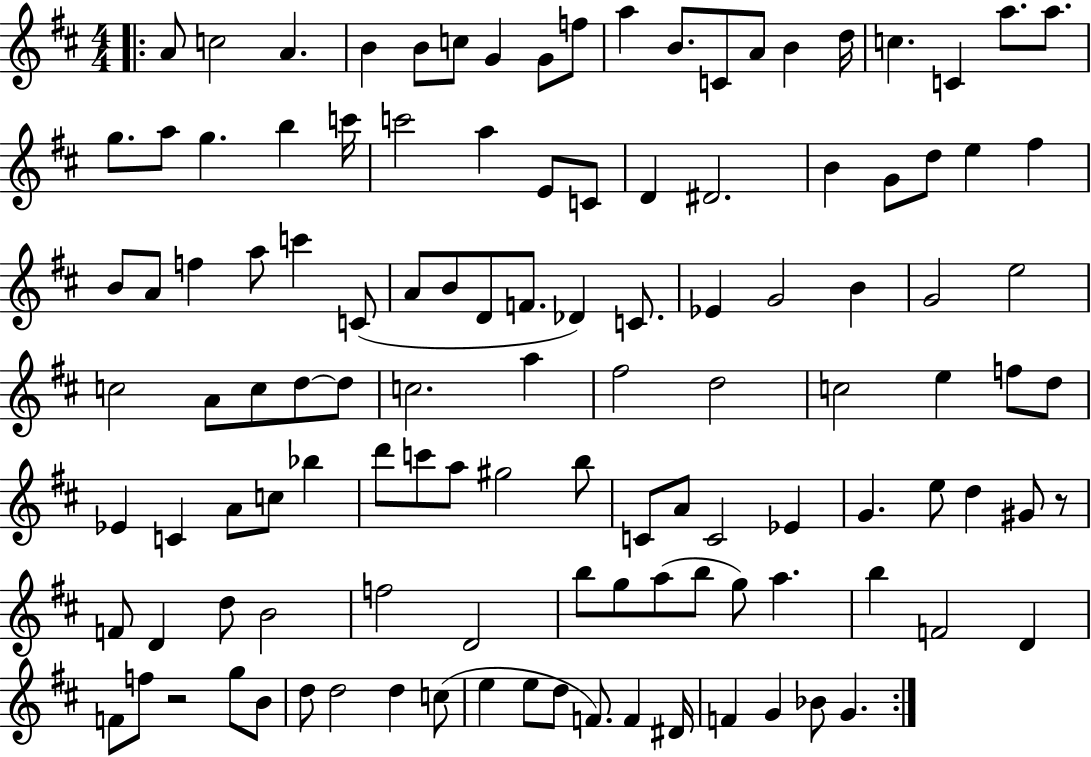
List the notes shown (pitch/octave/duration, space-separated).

A4/e C5/h A4/q. B4/q B4/e C5/e G4/q G4/e F5/e A5/q B4/e. C4/e A4/e B4/q D5/s C5/q. C4/q A5/e. A5/e. G5/e. A5/e G5/q. B5/q C6/s C6/h A5/q E4/e C4/e D4/q D#4/h. B4/q G4/e D5/e E5/q F#5/q B4/e A4/e F5/q A5/e C6/q C4/e A4/e B4/e D4/e F4/e. Db4/q C4/e. Eb4/q G4/h B4/q G4/h E5/h C5/h A4/e C5/e D5/e D5/e C5/h. A5/q F#5/h D5/h C5/h E5/q F5/e D5/e Eb4/q C4/q A4/e C5/e Bb5/q D6/e C6/e A5/e G#5/h B5/e C4/e A4/e C4/h Eb4/q G4/q. E5/e D5/q G#4/e R/e F4/e D4/q D5/e B4/h F5/h D4/h B5/e G5/e A5/e B5/e G5/e A5/q. B5/q F4/h D4/q F4/e F5/e R/h G5/e B4/e D5/e D5/h D5/q C5/e E5/q E5/e D5/e F4/e. F4/q D#4/s F4/q G4/q Bb4/e G4/q.